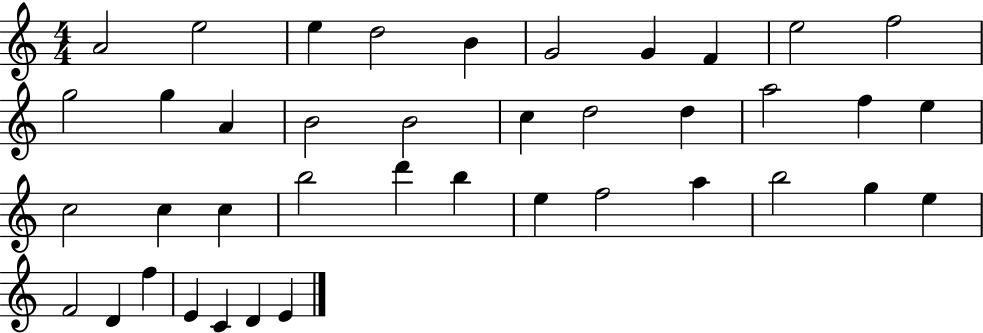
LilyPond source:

{
  \clef treble
  \numericTimeSignature
  \time 4/4
  \key c \major
  a'2 e''2 | e''4 d''2 b'4 | g'2 g'4 f'4 | e''2 f''2 | \break g''2 g''4 a'4 | b'2 b'2 | c''4 d''2 d''4 | a''2 f''4 e''4 | \break c''2 c''4 c''4 | b''2 d'''4 b''4 | e''4 f''2 a''4 | b''2 g''4 e''4 | \break f'2 d'4 f''4 | e'4 c'4 d'4 e'4 | \bar "|."
}